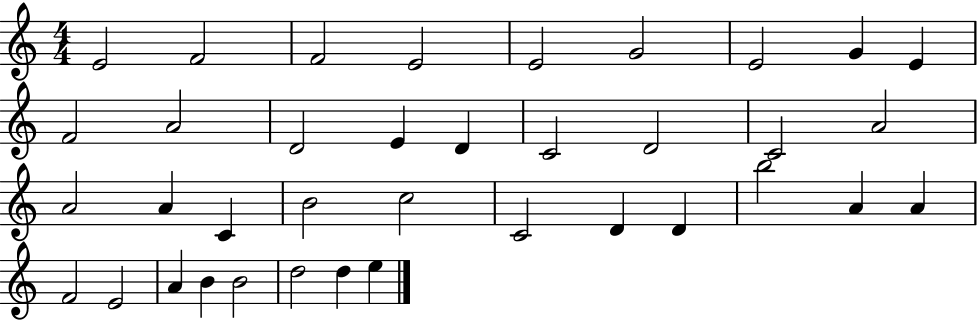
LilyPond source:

{
  \clef treble
  \numericTimeSignature
  \time 4/4
  \key c \major
  e'2 f'2 | f'2 e'2 | e'2 g'2 | e'2 g'4 e'4 | \break f'2 a'2 | d'2 e'4 d'4 | c'2 d'2 | c'2 a'2 | \break a'2 a'4 c'4 | b'2 c''2 | c'2 d'4 d'4 | b''2 a'4 a'4 | \break f'2 e'2 | a'4 b'4 b'2 | d''2 d''4 e''4 | \bar "|."
}